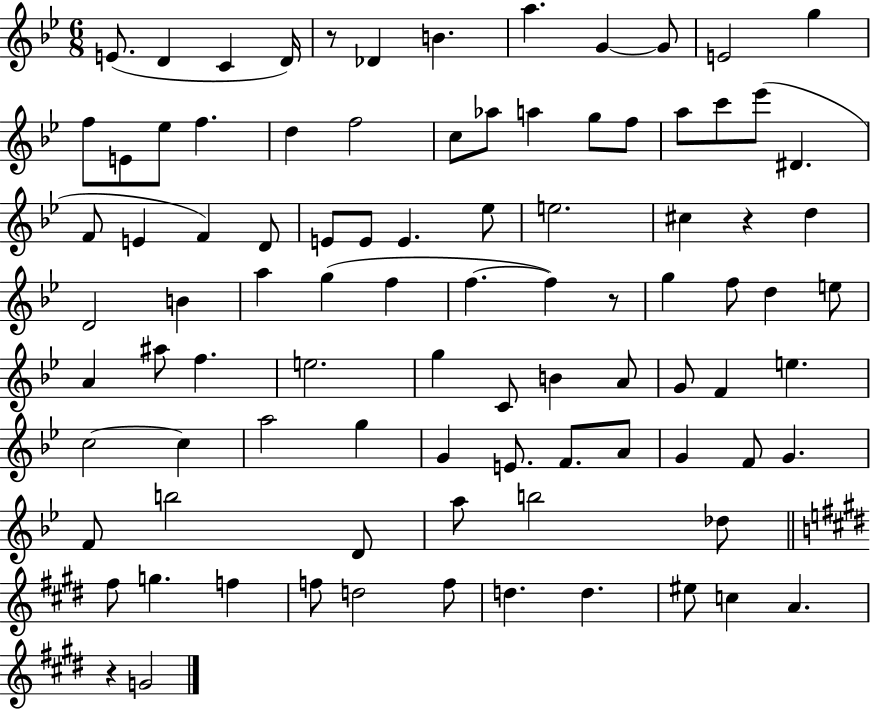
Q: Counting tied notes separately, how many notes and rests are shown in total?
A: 92